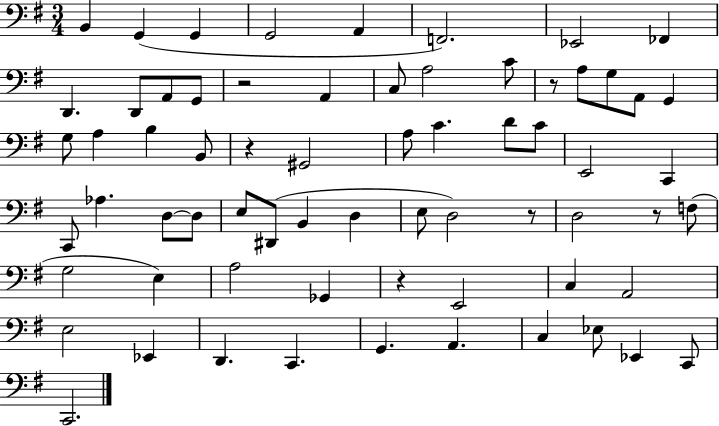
X:1
T:
M:3/4
L:1/8
K:G clef=bass
B,,2 (G,,2 G,,2 | G,,4 A,,2 | =F,,6) | _E,,4 _F,,2 |
D,,3 D,, A,, G,, | z4 A,,2 | C, A,4 C | z A, G, A,, G,,2 |
G, A,2 B,2 B,, | z2 ^G,,4 | A, C3 D C | E,,4 C,,2 |
C,, _A,3 D,- D, | E, (^D,, B,,2 =D,2 | E, D,4) z | D,4 z (=F, |
G,4 E,2) | A,4 _G,,2 | z2 E,,4 | C,2 A,,4 |
E,4 _E,,2 | D,,3 C,,3 | G,,3 A,,3 | C,2 _E, _E,,2 C,, |
C,,6 |]